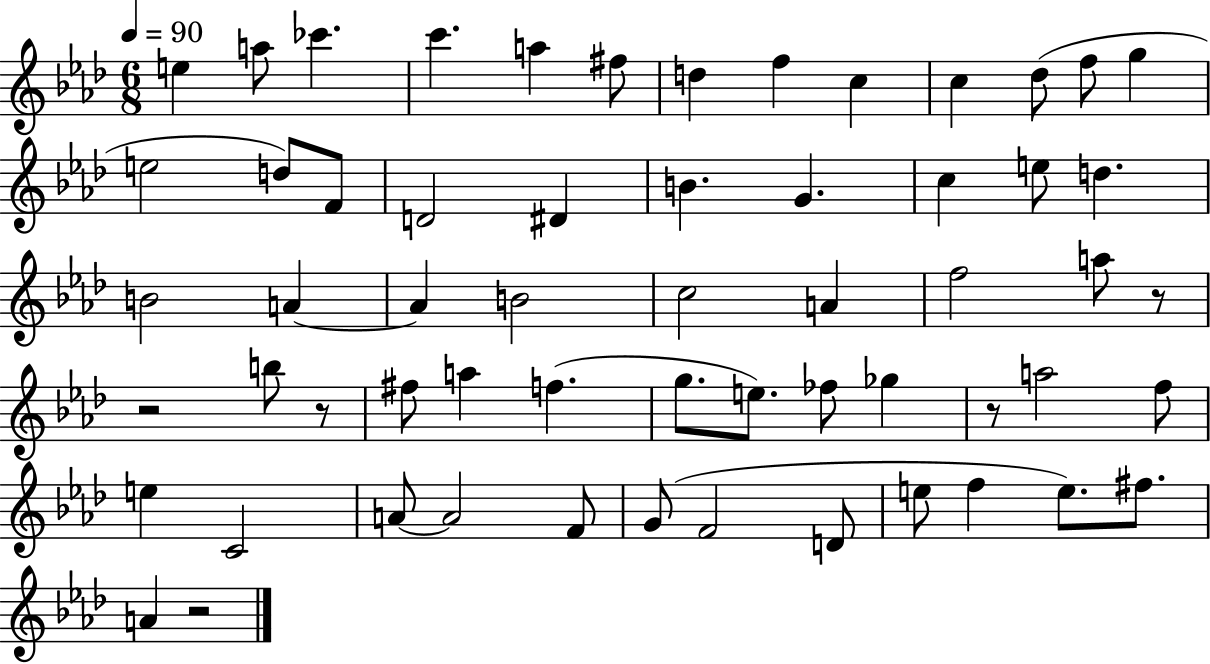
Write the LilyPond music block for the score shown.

{
  \clef treble
  \numericTimeSignature
  \time 6/8
  \key aes \major
  \tempo 4 = 90
  e''4 a''8 ces'''4. | c'''4. a''4 fis''8 | d''4 f''4 c''4 | c''4 des''8( f''8 g''4 | \break e''2 d''8) f'8 | d'2 dis'4 | b'4. g'4. | c''4 e''8 d''4. | \break b'2 a'4~ | a'4 b'2 | c''2 a'4 | f''2 a''8 r8 | \break r2 b''8 r8 | fis''8 a''4 f''4.( | g''8. e''8.) fes''8 ges''4 | r8 a''2 f''8 | \break e''4 c'2 | a'8~ a'2 f'8 | g'8( f'2 d'8 | e''8 f''4 e''8.) fis''8. | \break a'4 r2 | \bar "|."
}